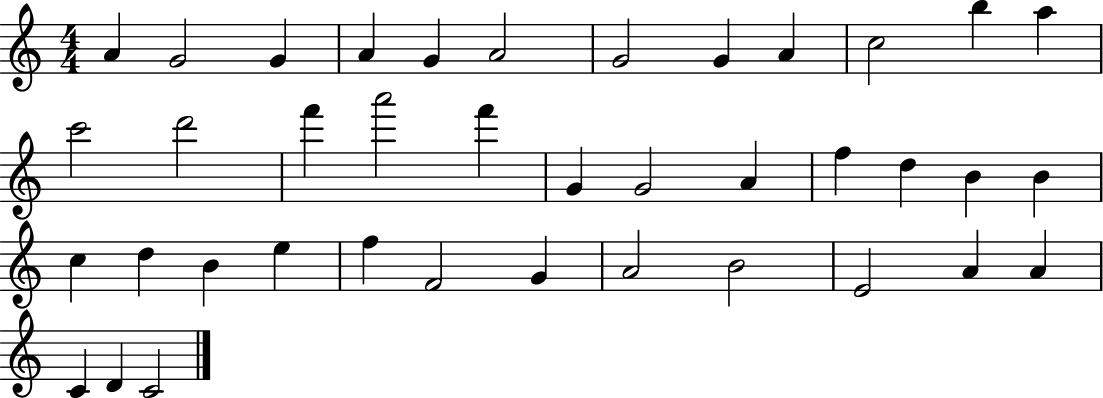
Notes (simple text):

A4/q G4/h G4/q A4/q G4/q A4/h G4/h G4/q A4/q C5/h B5/q A5/q C6/h D6/h F6/q A6/h F6/q G4/q G4/h A4/q F5/q D5/q B4/q B4/q C5/q D5/q B4/q E5/q F5/q F4/h G4/q A4/h B4/h E4/h A4/q A4/q C4/q D4/q C4/h